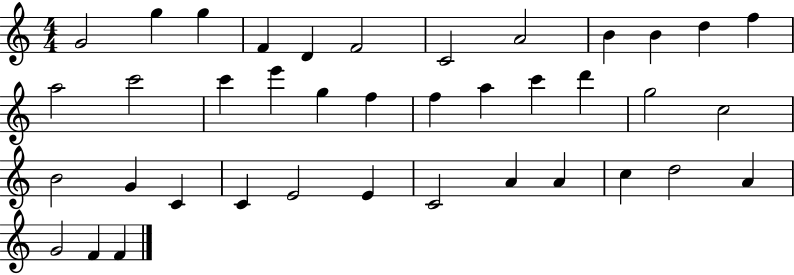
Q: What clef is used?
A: treble